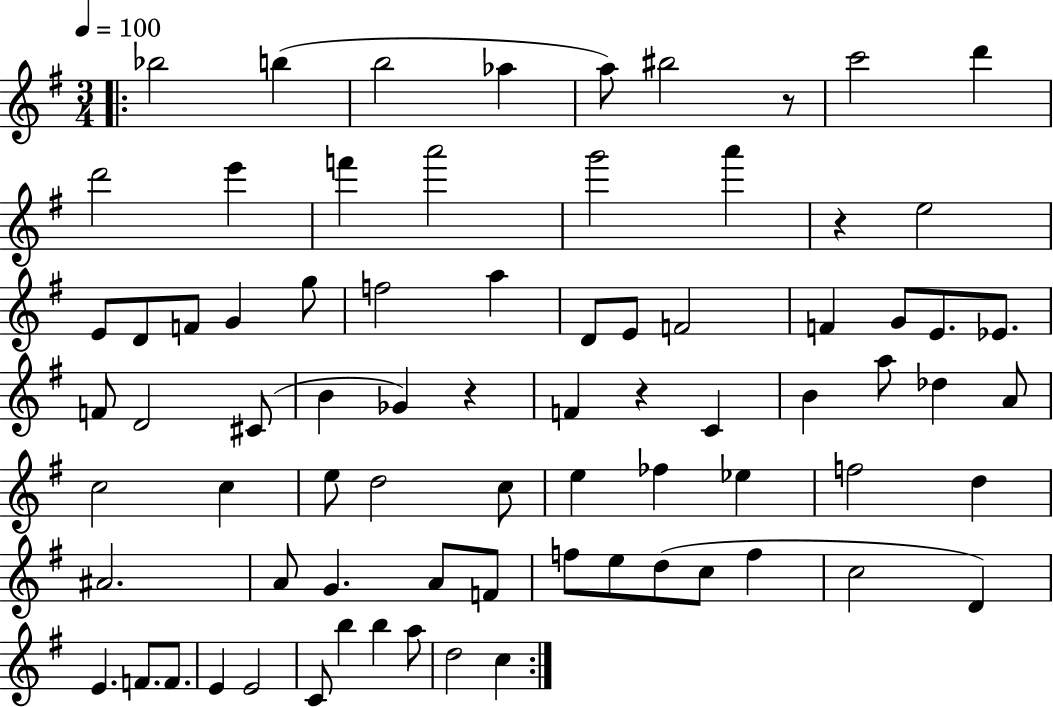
Bb5/h B5/q B5/h Ab5/q A5/e B#5/h R/e C6/h D6/q D6/h E6/q F6/q A6/h G6/h A6/q R/q E5/h E4/e D4/e F4/e G4/q G5/e F5/h A5/q D4/e E4/e F4/h F4/q G4/e E4/e. Eb4/e. F4/e D4/h C#4/e B4/q Gb4/q R/q F4/q R/q C4/q B4/q A5/e Db5/q A4/e C5/h C5/q E5/e D5/h C5/e E5/q Fb5/q Eb5/q F5/h D5/q A#4/h. A4/e G4/q. A4/e F4/e F5/e E5/e D5/e C5/e F5/q C5/h D4/q E4/q. F4/e. F4/e. E4/q E4/h C4/e B5/q B5/q A5/e D5/h C5/q